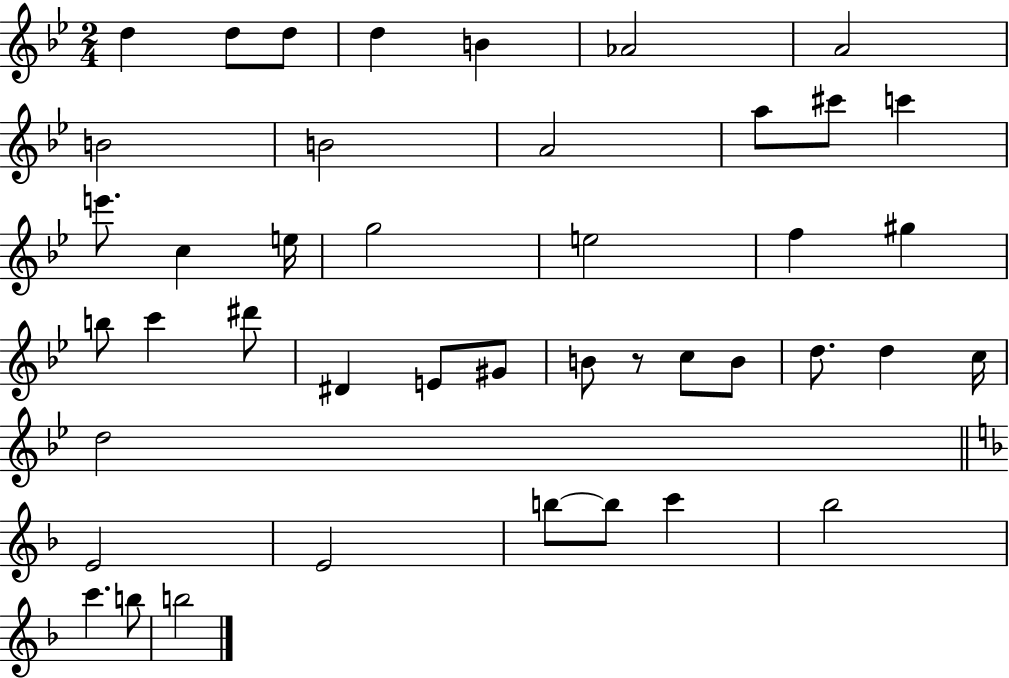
D5/q D5/e D5/e D5/q B4/q Ab4/h A4/h B4/h B4/h A4/h A5/e C#6/e C6/q E6/e. C5/q E5/s G5/h E5/h F5/q G#5/q B5/e C6/q D#6/e D#4/q E4/e G#4/e B4/e R/e C5/e B4/e D5/e. D5/q C5/s D5/h E4/h E4/h B5/e B5/e C6/q Bb5/h C6/q. B5/e B5/h